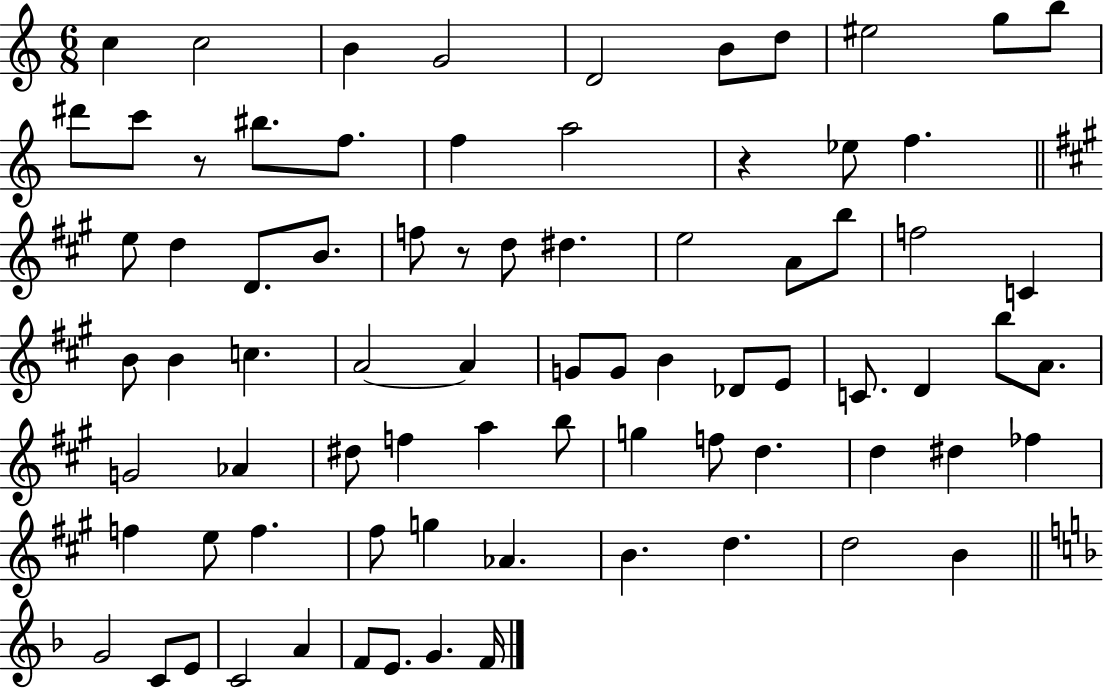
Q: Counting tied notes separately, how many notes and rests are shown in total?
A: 78